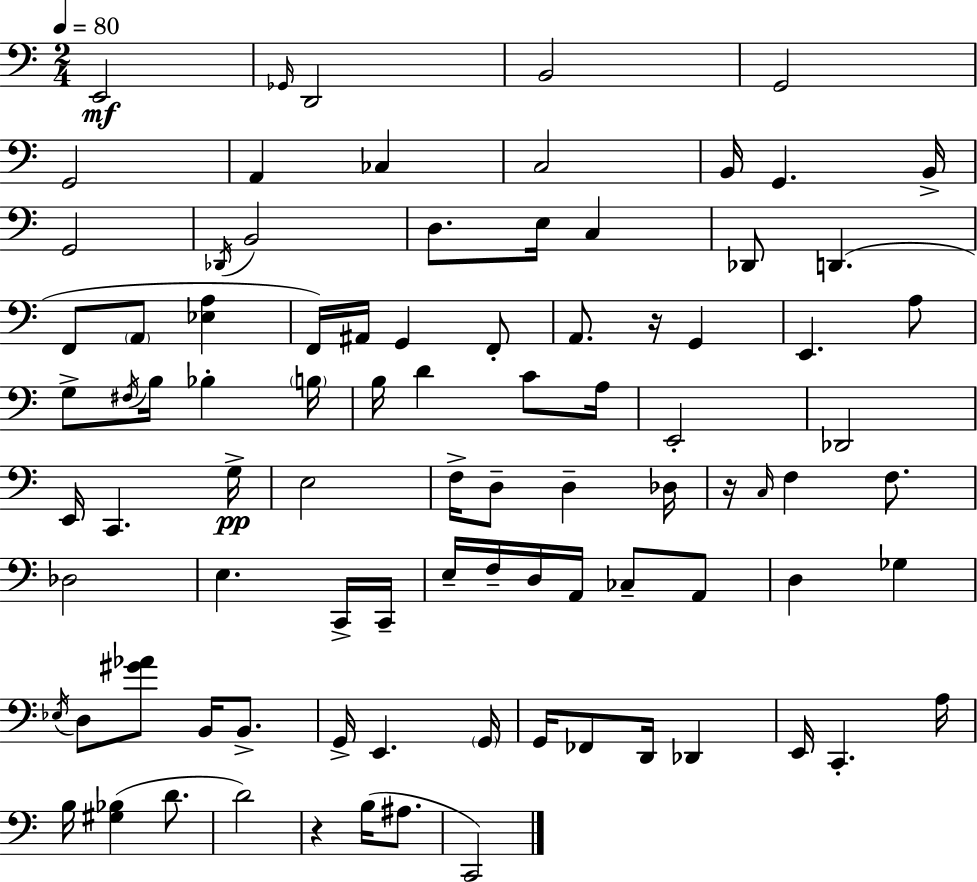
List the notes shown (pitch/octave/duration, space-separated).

E2/h {Gb2/s} D2/h B2/h G2/h G2/h A2/q Cb3/q C3/h B2/s G2/q. B2/s G2/h {Db2/s} B2/h D3/e. E3/s C3/q Db2/e D2/q. F2/e A2/e [Eb3,A3]/q F2/s A#2/s G2/q F2/e A2/e. R/s G2/q E2/q. A3/e G3/e {F#3/s} B3/s Bb3/q B3/s B3/s D4/q C4/e A3/s E2/h Db2/h E2/s C2/q. G3/s E3/h F3/s D3/e D3/q Db3/s R/s {C3/s} F3/q F3/e. Db3/h E3/q. C2/s C2/s E3/s F3/s D3/s A2/s Cb3/e A2/e D3/q Gb3/q {Eb3/s} D3/e [G#4,Ab4]/e B2/s B2/e. G2/s E2/q. G2/s G2/s Fb2/e D2/s Db2/q E2/s C2/q. A3/s B3/s [G#3,Bb3]/q D4/e. D4/h R/q B3/s A#3/e. C2/h